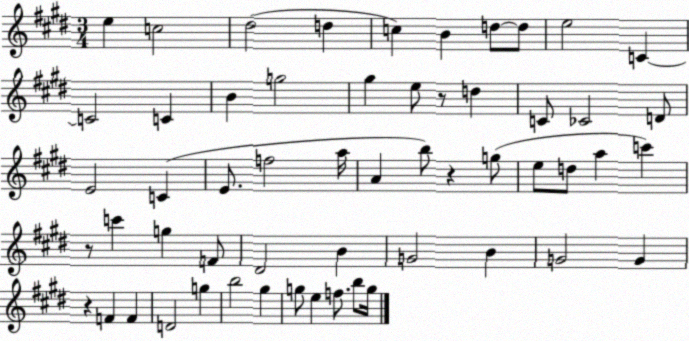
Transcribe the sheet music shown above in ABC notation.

X:1
T:
M:3/4
L:1/8
K:E
e2 =c4 | (d4 =d2 | =c2) B2 =d- =d | e4 =C2- |
=C4 =C2 | B2 =g4 | g2 e z =d2 | =C _C4 =D |
E4 (=C2 | E3/2 =f4 a/2 | A2 b) z2 (=g | e =d a2 =c'2) |
z =c'2 =g2 =F | D4 B2 | =G4 B2 | =G4 =G2 |
z2 =F2 =F2 | =D4 =g2 | b4 g2 | =g e2 =f3/2 b =g/2 |]